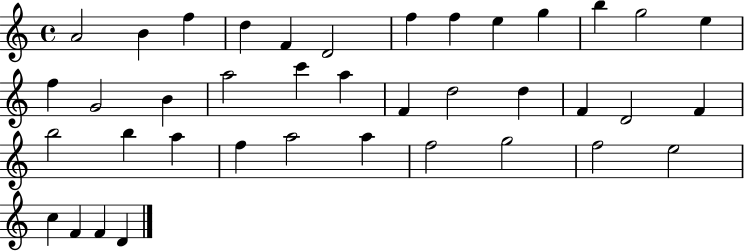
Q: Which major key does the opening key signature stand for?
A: C major